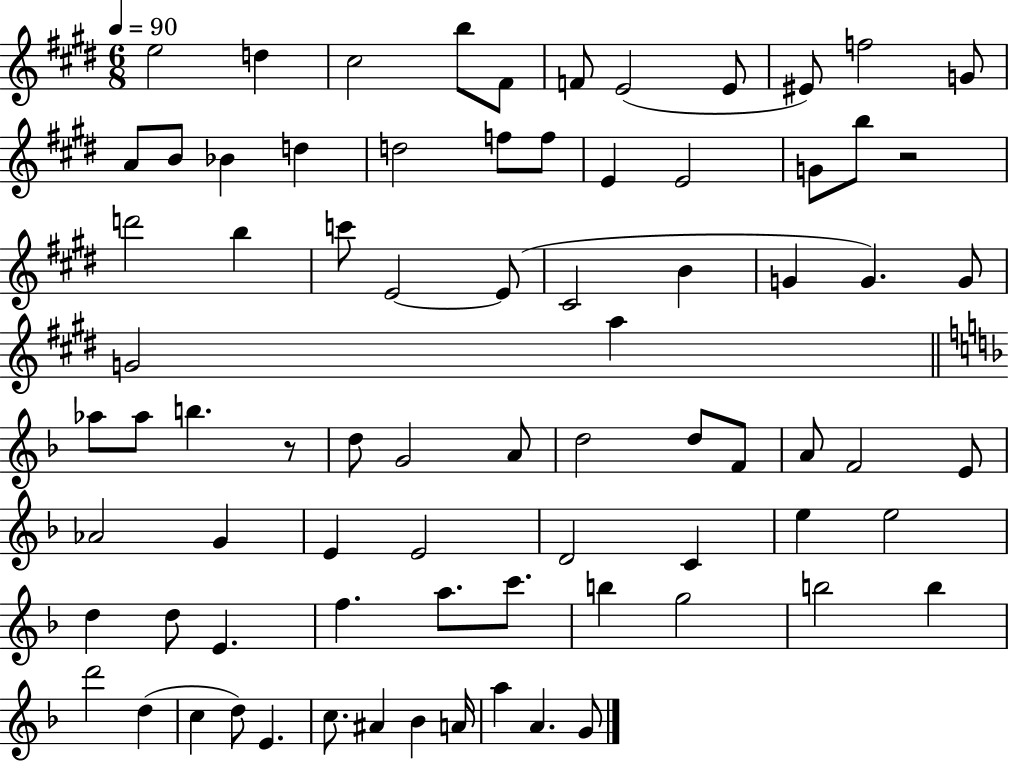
X:1
T:
M:6/8
L:1/8
Q:1/4=90
K:E
e4 =d2 | c4 b F | =F (E4 E | ^E) =f4 =G |
A B _B2 =d2 | =d4 =f =f | E2 E4 | =G b z4 |
=d'4 b2 | =c' E4- (E | C4 B2 | =G2 =G3) =G |
=G4 a2 ||
K:Dm
_a _a =b3 z | d G4 A | d4 d F | A F4 E |
_A4 G2 | E2 E4 | D4 C2 | e2 e4 |
d2 d E3 | f3 a3/2 c'3/2 | =b2 g4 | =b4 =b2 |
d'4 (d2 | c2 d) E3 | c3/2 ^A2 B2 =A/2 | a2 A3 G |]